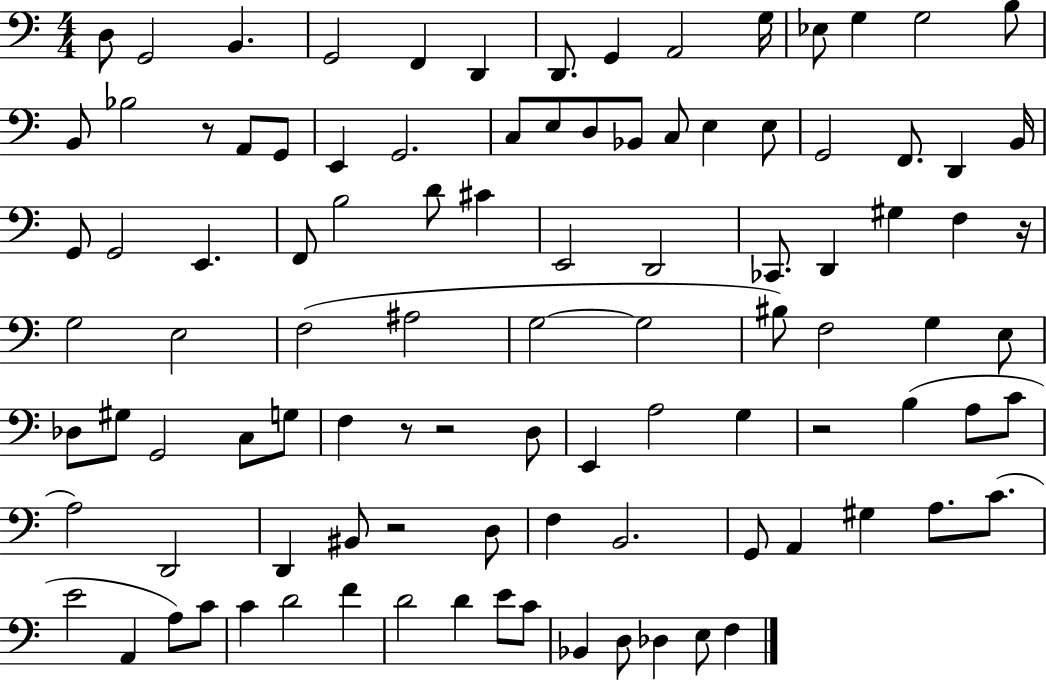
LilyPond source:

{
  \clef bass
  \numericTimeSignature
  \time 4/4
  \key c \major
  d8 g,2 b,4. | g,2 f,4 d,4 | d,8. g,4 a,2 g16 | ees8 g4 g2 b8 | \break b,8 bes2 r8 a,8 g,8 | e,4 g,2. | c8 e8 d8 bes,8 c8 e4 e8 | g,2 f,8. d,4 b,16 | \break g,8 g,2 e,4. | f,8 b2 d'8 cis'4 | e,2 d,2 | ces,8. d,4 gis4 f4 r16 | \break g2 e2 | f2( ais2 | g2~ g2 | bis8) f2 g4 e8 | \break des8 gis8 g,2 c8 g8 | f4 r8 r2 d8 | e,4 a2 g4 | r2 b4( a8 c'8 | \break a2) d,2 | d,4 bis,8 r2 d8 | f4 b,2. | g,8 a,4 gis4 a8. c'8.( | \break e'2 a,4 a8) c'8 | c'4 d'2 f'4 | d'2 d'4 e'8 c'8 | bes,4 d8 des4 e8 f4 | \break \bar "|."
}